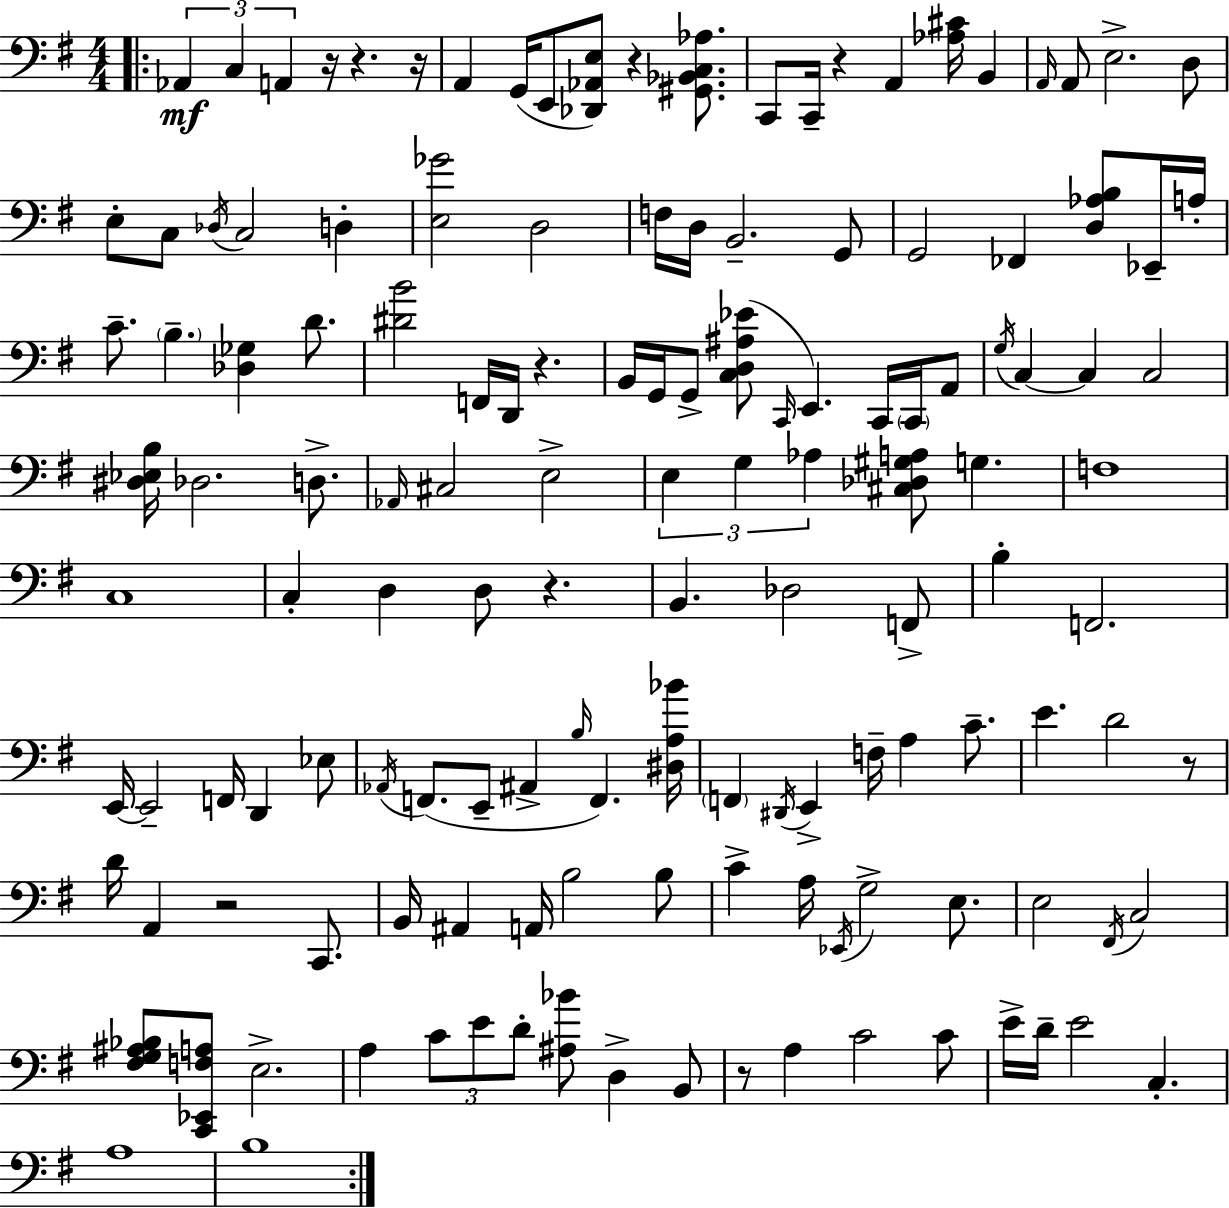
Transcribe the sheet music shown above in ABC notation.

X:1
T:
M:4/4
L:1/8
K:Em clef=bass
|: (3!mf!_A,,2 C,2 =A,,2 z/2 z3 z/2 | A,,2 (G,,/2 E,, [_D,,_A,,E,]) z2 [^G,,_B,,C,_A,]3/2 | C,, !tenuto!C,,/2 z2 A,,2 [_A,^C]/2 B,,2 | {A,,/2} A,, !accent!E,6 D, |
.E, C, {/_D,/2} C,4 .=D,2 | [E,_G]4 D,4 | =F,/2 D,/2 !tenuto!B,,6 G,, | G,,4 _F,,2 [D,_A,B,] !tenuto!_E,,/2 .=A,/2 |
!tenuto!C3/2 !tenuto!B,3 [_D,_G,]2 =D3/2 | [^DB]4 =F,,/2 =D,,/2 z3 | B,,/2 G,,/2 !accent!G,, ([C,D,^A,_E] {C,,/2} =E,,3) C,,/2 C,,/2 =A,, | {/G,/2} C,2- C,2 C,4 |
[^D,_E,B,]/2 _D,6 !accent!=D,3/2 | {_A,,/2} ^C,4 !accent!E,4 | (3E,2 G,2 _A,2 [^C,_D,^G,=A,] =G,3 | =F,8 |
C,8 | .C,2 D,2 D, z3 | B,,3 _D,4 !accent!=F,, | .B,2 =F,,6 |
E,,/2- !tenuto!E,,4 =F,,/2 D,,2 _E, | {/_A,,/2} (=F,,3/2 !tenuto!E,, !accent!^A,,2 {B,/2} =F,,3) [^D,=A,_B]/2 | =F,,2 {/^D,,/2} !accent!E,,2 !tenuto!=F,/2 A,2 !tenuto!C3/2 | E3 D4 z |
D/2 A,,2 z4 C,,3/2 | B,,/2 ^A,,2 =A,,/2 B,4 B, | !accent!C2 A,/2 {/_E,,/2} !accent!G,4 =E,3/2 | E,4 {/F,,/2} C,4 |
[F,G,^A,_B,] [C,,_E,,=F,=A,] !accent!=E,6 | A,2 (3C E .D [^A,_B] !accent!D,2 =B,, | z A,2 C4 C | !accent!E/2 !tenuto!D/2 E4 .C,3 |
A,8 | B,8 :|